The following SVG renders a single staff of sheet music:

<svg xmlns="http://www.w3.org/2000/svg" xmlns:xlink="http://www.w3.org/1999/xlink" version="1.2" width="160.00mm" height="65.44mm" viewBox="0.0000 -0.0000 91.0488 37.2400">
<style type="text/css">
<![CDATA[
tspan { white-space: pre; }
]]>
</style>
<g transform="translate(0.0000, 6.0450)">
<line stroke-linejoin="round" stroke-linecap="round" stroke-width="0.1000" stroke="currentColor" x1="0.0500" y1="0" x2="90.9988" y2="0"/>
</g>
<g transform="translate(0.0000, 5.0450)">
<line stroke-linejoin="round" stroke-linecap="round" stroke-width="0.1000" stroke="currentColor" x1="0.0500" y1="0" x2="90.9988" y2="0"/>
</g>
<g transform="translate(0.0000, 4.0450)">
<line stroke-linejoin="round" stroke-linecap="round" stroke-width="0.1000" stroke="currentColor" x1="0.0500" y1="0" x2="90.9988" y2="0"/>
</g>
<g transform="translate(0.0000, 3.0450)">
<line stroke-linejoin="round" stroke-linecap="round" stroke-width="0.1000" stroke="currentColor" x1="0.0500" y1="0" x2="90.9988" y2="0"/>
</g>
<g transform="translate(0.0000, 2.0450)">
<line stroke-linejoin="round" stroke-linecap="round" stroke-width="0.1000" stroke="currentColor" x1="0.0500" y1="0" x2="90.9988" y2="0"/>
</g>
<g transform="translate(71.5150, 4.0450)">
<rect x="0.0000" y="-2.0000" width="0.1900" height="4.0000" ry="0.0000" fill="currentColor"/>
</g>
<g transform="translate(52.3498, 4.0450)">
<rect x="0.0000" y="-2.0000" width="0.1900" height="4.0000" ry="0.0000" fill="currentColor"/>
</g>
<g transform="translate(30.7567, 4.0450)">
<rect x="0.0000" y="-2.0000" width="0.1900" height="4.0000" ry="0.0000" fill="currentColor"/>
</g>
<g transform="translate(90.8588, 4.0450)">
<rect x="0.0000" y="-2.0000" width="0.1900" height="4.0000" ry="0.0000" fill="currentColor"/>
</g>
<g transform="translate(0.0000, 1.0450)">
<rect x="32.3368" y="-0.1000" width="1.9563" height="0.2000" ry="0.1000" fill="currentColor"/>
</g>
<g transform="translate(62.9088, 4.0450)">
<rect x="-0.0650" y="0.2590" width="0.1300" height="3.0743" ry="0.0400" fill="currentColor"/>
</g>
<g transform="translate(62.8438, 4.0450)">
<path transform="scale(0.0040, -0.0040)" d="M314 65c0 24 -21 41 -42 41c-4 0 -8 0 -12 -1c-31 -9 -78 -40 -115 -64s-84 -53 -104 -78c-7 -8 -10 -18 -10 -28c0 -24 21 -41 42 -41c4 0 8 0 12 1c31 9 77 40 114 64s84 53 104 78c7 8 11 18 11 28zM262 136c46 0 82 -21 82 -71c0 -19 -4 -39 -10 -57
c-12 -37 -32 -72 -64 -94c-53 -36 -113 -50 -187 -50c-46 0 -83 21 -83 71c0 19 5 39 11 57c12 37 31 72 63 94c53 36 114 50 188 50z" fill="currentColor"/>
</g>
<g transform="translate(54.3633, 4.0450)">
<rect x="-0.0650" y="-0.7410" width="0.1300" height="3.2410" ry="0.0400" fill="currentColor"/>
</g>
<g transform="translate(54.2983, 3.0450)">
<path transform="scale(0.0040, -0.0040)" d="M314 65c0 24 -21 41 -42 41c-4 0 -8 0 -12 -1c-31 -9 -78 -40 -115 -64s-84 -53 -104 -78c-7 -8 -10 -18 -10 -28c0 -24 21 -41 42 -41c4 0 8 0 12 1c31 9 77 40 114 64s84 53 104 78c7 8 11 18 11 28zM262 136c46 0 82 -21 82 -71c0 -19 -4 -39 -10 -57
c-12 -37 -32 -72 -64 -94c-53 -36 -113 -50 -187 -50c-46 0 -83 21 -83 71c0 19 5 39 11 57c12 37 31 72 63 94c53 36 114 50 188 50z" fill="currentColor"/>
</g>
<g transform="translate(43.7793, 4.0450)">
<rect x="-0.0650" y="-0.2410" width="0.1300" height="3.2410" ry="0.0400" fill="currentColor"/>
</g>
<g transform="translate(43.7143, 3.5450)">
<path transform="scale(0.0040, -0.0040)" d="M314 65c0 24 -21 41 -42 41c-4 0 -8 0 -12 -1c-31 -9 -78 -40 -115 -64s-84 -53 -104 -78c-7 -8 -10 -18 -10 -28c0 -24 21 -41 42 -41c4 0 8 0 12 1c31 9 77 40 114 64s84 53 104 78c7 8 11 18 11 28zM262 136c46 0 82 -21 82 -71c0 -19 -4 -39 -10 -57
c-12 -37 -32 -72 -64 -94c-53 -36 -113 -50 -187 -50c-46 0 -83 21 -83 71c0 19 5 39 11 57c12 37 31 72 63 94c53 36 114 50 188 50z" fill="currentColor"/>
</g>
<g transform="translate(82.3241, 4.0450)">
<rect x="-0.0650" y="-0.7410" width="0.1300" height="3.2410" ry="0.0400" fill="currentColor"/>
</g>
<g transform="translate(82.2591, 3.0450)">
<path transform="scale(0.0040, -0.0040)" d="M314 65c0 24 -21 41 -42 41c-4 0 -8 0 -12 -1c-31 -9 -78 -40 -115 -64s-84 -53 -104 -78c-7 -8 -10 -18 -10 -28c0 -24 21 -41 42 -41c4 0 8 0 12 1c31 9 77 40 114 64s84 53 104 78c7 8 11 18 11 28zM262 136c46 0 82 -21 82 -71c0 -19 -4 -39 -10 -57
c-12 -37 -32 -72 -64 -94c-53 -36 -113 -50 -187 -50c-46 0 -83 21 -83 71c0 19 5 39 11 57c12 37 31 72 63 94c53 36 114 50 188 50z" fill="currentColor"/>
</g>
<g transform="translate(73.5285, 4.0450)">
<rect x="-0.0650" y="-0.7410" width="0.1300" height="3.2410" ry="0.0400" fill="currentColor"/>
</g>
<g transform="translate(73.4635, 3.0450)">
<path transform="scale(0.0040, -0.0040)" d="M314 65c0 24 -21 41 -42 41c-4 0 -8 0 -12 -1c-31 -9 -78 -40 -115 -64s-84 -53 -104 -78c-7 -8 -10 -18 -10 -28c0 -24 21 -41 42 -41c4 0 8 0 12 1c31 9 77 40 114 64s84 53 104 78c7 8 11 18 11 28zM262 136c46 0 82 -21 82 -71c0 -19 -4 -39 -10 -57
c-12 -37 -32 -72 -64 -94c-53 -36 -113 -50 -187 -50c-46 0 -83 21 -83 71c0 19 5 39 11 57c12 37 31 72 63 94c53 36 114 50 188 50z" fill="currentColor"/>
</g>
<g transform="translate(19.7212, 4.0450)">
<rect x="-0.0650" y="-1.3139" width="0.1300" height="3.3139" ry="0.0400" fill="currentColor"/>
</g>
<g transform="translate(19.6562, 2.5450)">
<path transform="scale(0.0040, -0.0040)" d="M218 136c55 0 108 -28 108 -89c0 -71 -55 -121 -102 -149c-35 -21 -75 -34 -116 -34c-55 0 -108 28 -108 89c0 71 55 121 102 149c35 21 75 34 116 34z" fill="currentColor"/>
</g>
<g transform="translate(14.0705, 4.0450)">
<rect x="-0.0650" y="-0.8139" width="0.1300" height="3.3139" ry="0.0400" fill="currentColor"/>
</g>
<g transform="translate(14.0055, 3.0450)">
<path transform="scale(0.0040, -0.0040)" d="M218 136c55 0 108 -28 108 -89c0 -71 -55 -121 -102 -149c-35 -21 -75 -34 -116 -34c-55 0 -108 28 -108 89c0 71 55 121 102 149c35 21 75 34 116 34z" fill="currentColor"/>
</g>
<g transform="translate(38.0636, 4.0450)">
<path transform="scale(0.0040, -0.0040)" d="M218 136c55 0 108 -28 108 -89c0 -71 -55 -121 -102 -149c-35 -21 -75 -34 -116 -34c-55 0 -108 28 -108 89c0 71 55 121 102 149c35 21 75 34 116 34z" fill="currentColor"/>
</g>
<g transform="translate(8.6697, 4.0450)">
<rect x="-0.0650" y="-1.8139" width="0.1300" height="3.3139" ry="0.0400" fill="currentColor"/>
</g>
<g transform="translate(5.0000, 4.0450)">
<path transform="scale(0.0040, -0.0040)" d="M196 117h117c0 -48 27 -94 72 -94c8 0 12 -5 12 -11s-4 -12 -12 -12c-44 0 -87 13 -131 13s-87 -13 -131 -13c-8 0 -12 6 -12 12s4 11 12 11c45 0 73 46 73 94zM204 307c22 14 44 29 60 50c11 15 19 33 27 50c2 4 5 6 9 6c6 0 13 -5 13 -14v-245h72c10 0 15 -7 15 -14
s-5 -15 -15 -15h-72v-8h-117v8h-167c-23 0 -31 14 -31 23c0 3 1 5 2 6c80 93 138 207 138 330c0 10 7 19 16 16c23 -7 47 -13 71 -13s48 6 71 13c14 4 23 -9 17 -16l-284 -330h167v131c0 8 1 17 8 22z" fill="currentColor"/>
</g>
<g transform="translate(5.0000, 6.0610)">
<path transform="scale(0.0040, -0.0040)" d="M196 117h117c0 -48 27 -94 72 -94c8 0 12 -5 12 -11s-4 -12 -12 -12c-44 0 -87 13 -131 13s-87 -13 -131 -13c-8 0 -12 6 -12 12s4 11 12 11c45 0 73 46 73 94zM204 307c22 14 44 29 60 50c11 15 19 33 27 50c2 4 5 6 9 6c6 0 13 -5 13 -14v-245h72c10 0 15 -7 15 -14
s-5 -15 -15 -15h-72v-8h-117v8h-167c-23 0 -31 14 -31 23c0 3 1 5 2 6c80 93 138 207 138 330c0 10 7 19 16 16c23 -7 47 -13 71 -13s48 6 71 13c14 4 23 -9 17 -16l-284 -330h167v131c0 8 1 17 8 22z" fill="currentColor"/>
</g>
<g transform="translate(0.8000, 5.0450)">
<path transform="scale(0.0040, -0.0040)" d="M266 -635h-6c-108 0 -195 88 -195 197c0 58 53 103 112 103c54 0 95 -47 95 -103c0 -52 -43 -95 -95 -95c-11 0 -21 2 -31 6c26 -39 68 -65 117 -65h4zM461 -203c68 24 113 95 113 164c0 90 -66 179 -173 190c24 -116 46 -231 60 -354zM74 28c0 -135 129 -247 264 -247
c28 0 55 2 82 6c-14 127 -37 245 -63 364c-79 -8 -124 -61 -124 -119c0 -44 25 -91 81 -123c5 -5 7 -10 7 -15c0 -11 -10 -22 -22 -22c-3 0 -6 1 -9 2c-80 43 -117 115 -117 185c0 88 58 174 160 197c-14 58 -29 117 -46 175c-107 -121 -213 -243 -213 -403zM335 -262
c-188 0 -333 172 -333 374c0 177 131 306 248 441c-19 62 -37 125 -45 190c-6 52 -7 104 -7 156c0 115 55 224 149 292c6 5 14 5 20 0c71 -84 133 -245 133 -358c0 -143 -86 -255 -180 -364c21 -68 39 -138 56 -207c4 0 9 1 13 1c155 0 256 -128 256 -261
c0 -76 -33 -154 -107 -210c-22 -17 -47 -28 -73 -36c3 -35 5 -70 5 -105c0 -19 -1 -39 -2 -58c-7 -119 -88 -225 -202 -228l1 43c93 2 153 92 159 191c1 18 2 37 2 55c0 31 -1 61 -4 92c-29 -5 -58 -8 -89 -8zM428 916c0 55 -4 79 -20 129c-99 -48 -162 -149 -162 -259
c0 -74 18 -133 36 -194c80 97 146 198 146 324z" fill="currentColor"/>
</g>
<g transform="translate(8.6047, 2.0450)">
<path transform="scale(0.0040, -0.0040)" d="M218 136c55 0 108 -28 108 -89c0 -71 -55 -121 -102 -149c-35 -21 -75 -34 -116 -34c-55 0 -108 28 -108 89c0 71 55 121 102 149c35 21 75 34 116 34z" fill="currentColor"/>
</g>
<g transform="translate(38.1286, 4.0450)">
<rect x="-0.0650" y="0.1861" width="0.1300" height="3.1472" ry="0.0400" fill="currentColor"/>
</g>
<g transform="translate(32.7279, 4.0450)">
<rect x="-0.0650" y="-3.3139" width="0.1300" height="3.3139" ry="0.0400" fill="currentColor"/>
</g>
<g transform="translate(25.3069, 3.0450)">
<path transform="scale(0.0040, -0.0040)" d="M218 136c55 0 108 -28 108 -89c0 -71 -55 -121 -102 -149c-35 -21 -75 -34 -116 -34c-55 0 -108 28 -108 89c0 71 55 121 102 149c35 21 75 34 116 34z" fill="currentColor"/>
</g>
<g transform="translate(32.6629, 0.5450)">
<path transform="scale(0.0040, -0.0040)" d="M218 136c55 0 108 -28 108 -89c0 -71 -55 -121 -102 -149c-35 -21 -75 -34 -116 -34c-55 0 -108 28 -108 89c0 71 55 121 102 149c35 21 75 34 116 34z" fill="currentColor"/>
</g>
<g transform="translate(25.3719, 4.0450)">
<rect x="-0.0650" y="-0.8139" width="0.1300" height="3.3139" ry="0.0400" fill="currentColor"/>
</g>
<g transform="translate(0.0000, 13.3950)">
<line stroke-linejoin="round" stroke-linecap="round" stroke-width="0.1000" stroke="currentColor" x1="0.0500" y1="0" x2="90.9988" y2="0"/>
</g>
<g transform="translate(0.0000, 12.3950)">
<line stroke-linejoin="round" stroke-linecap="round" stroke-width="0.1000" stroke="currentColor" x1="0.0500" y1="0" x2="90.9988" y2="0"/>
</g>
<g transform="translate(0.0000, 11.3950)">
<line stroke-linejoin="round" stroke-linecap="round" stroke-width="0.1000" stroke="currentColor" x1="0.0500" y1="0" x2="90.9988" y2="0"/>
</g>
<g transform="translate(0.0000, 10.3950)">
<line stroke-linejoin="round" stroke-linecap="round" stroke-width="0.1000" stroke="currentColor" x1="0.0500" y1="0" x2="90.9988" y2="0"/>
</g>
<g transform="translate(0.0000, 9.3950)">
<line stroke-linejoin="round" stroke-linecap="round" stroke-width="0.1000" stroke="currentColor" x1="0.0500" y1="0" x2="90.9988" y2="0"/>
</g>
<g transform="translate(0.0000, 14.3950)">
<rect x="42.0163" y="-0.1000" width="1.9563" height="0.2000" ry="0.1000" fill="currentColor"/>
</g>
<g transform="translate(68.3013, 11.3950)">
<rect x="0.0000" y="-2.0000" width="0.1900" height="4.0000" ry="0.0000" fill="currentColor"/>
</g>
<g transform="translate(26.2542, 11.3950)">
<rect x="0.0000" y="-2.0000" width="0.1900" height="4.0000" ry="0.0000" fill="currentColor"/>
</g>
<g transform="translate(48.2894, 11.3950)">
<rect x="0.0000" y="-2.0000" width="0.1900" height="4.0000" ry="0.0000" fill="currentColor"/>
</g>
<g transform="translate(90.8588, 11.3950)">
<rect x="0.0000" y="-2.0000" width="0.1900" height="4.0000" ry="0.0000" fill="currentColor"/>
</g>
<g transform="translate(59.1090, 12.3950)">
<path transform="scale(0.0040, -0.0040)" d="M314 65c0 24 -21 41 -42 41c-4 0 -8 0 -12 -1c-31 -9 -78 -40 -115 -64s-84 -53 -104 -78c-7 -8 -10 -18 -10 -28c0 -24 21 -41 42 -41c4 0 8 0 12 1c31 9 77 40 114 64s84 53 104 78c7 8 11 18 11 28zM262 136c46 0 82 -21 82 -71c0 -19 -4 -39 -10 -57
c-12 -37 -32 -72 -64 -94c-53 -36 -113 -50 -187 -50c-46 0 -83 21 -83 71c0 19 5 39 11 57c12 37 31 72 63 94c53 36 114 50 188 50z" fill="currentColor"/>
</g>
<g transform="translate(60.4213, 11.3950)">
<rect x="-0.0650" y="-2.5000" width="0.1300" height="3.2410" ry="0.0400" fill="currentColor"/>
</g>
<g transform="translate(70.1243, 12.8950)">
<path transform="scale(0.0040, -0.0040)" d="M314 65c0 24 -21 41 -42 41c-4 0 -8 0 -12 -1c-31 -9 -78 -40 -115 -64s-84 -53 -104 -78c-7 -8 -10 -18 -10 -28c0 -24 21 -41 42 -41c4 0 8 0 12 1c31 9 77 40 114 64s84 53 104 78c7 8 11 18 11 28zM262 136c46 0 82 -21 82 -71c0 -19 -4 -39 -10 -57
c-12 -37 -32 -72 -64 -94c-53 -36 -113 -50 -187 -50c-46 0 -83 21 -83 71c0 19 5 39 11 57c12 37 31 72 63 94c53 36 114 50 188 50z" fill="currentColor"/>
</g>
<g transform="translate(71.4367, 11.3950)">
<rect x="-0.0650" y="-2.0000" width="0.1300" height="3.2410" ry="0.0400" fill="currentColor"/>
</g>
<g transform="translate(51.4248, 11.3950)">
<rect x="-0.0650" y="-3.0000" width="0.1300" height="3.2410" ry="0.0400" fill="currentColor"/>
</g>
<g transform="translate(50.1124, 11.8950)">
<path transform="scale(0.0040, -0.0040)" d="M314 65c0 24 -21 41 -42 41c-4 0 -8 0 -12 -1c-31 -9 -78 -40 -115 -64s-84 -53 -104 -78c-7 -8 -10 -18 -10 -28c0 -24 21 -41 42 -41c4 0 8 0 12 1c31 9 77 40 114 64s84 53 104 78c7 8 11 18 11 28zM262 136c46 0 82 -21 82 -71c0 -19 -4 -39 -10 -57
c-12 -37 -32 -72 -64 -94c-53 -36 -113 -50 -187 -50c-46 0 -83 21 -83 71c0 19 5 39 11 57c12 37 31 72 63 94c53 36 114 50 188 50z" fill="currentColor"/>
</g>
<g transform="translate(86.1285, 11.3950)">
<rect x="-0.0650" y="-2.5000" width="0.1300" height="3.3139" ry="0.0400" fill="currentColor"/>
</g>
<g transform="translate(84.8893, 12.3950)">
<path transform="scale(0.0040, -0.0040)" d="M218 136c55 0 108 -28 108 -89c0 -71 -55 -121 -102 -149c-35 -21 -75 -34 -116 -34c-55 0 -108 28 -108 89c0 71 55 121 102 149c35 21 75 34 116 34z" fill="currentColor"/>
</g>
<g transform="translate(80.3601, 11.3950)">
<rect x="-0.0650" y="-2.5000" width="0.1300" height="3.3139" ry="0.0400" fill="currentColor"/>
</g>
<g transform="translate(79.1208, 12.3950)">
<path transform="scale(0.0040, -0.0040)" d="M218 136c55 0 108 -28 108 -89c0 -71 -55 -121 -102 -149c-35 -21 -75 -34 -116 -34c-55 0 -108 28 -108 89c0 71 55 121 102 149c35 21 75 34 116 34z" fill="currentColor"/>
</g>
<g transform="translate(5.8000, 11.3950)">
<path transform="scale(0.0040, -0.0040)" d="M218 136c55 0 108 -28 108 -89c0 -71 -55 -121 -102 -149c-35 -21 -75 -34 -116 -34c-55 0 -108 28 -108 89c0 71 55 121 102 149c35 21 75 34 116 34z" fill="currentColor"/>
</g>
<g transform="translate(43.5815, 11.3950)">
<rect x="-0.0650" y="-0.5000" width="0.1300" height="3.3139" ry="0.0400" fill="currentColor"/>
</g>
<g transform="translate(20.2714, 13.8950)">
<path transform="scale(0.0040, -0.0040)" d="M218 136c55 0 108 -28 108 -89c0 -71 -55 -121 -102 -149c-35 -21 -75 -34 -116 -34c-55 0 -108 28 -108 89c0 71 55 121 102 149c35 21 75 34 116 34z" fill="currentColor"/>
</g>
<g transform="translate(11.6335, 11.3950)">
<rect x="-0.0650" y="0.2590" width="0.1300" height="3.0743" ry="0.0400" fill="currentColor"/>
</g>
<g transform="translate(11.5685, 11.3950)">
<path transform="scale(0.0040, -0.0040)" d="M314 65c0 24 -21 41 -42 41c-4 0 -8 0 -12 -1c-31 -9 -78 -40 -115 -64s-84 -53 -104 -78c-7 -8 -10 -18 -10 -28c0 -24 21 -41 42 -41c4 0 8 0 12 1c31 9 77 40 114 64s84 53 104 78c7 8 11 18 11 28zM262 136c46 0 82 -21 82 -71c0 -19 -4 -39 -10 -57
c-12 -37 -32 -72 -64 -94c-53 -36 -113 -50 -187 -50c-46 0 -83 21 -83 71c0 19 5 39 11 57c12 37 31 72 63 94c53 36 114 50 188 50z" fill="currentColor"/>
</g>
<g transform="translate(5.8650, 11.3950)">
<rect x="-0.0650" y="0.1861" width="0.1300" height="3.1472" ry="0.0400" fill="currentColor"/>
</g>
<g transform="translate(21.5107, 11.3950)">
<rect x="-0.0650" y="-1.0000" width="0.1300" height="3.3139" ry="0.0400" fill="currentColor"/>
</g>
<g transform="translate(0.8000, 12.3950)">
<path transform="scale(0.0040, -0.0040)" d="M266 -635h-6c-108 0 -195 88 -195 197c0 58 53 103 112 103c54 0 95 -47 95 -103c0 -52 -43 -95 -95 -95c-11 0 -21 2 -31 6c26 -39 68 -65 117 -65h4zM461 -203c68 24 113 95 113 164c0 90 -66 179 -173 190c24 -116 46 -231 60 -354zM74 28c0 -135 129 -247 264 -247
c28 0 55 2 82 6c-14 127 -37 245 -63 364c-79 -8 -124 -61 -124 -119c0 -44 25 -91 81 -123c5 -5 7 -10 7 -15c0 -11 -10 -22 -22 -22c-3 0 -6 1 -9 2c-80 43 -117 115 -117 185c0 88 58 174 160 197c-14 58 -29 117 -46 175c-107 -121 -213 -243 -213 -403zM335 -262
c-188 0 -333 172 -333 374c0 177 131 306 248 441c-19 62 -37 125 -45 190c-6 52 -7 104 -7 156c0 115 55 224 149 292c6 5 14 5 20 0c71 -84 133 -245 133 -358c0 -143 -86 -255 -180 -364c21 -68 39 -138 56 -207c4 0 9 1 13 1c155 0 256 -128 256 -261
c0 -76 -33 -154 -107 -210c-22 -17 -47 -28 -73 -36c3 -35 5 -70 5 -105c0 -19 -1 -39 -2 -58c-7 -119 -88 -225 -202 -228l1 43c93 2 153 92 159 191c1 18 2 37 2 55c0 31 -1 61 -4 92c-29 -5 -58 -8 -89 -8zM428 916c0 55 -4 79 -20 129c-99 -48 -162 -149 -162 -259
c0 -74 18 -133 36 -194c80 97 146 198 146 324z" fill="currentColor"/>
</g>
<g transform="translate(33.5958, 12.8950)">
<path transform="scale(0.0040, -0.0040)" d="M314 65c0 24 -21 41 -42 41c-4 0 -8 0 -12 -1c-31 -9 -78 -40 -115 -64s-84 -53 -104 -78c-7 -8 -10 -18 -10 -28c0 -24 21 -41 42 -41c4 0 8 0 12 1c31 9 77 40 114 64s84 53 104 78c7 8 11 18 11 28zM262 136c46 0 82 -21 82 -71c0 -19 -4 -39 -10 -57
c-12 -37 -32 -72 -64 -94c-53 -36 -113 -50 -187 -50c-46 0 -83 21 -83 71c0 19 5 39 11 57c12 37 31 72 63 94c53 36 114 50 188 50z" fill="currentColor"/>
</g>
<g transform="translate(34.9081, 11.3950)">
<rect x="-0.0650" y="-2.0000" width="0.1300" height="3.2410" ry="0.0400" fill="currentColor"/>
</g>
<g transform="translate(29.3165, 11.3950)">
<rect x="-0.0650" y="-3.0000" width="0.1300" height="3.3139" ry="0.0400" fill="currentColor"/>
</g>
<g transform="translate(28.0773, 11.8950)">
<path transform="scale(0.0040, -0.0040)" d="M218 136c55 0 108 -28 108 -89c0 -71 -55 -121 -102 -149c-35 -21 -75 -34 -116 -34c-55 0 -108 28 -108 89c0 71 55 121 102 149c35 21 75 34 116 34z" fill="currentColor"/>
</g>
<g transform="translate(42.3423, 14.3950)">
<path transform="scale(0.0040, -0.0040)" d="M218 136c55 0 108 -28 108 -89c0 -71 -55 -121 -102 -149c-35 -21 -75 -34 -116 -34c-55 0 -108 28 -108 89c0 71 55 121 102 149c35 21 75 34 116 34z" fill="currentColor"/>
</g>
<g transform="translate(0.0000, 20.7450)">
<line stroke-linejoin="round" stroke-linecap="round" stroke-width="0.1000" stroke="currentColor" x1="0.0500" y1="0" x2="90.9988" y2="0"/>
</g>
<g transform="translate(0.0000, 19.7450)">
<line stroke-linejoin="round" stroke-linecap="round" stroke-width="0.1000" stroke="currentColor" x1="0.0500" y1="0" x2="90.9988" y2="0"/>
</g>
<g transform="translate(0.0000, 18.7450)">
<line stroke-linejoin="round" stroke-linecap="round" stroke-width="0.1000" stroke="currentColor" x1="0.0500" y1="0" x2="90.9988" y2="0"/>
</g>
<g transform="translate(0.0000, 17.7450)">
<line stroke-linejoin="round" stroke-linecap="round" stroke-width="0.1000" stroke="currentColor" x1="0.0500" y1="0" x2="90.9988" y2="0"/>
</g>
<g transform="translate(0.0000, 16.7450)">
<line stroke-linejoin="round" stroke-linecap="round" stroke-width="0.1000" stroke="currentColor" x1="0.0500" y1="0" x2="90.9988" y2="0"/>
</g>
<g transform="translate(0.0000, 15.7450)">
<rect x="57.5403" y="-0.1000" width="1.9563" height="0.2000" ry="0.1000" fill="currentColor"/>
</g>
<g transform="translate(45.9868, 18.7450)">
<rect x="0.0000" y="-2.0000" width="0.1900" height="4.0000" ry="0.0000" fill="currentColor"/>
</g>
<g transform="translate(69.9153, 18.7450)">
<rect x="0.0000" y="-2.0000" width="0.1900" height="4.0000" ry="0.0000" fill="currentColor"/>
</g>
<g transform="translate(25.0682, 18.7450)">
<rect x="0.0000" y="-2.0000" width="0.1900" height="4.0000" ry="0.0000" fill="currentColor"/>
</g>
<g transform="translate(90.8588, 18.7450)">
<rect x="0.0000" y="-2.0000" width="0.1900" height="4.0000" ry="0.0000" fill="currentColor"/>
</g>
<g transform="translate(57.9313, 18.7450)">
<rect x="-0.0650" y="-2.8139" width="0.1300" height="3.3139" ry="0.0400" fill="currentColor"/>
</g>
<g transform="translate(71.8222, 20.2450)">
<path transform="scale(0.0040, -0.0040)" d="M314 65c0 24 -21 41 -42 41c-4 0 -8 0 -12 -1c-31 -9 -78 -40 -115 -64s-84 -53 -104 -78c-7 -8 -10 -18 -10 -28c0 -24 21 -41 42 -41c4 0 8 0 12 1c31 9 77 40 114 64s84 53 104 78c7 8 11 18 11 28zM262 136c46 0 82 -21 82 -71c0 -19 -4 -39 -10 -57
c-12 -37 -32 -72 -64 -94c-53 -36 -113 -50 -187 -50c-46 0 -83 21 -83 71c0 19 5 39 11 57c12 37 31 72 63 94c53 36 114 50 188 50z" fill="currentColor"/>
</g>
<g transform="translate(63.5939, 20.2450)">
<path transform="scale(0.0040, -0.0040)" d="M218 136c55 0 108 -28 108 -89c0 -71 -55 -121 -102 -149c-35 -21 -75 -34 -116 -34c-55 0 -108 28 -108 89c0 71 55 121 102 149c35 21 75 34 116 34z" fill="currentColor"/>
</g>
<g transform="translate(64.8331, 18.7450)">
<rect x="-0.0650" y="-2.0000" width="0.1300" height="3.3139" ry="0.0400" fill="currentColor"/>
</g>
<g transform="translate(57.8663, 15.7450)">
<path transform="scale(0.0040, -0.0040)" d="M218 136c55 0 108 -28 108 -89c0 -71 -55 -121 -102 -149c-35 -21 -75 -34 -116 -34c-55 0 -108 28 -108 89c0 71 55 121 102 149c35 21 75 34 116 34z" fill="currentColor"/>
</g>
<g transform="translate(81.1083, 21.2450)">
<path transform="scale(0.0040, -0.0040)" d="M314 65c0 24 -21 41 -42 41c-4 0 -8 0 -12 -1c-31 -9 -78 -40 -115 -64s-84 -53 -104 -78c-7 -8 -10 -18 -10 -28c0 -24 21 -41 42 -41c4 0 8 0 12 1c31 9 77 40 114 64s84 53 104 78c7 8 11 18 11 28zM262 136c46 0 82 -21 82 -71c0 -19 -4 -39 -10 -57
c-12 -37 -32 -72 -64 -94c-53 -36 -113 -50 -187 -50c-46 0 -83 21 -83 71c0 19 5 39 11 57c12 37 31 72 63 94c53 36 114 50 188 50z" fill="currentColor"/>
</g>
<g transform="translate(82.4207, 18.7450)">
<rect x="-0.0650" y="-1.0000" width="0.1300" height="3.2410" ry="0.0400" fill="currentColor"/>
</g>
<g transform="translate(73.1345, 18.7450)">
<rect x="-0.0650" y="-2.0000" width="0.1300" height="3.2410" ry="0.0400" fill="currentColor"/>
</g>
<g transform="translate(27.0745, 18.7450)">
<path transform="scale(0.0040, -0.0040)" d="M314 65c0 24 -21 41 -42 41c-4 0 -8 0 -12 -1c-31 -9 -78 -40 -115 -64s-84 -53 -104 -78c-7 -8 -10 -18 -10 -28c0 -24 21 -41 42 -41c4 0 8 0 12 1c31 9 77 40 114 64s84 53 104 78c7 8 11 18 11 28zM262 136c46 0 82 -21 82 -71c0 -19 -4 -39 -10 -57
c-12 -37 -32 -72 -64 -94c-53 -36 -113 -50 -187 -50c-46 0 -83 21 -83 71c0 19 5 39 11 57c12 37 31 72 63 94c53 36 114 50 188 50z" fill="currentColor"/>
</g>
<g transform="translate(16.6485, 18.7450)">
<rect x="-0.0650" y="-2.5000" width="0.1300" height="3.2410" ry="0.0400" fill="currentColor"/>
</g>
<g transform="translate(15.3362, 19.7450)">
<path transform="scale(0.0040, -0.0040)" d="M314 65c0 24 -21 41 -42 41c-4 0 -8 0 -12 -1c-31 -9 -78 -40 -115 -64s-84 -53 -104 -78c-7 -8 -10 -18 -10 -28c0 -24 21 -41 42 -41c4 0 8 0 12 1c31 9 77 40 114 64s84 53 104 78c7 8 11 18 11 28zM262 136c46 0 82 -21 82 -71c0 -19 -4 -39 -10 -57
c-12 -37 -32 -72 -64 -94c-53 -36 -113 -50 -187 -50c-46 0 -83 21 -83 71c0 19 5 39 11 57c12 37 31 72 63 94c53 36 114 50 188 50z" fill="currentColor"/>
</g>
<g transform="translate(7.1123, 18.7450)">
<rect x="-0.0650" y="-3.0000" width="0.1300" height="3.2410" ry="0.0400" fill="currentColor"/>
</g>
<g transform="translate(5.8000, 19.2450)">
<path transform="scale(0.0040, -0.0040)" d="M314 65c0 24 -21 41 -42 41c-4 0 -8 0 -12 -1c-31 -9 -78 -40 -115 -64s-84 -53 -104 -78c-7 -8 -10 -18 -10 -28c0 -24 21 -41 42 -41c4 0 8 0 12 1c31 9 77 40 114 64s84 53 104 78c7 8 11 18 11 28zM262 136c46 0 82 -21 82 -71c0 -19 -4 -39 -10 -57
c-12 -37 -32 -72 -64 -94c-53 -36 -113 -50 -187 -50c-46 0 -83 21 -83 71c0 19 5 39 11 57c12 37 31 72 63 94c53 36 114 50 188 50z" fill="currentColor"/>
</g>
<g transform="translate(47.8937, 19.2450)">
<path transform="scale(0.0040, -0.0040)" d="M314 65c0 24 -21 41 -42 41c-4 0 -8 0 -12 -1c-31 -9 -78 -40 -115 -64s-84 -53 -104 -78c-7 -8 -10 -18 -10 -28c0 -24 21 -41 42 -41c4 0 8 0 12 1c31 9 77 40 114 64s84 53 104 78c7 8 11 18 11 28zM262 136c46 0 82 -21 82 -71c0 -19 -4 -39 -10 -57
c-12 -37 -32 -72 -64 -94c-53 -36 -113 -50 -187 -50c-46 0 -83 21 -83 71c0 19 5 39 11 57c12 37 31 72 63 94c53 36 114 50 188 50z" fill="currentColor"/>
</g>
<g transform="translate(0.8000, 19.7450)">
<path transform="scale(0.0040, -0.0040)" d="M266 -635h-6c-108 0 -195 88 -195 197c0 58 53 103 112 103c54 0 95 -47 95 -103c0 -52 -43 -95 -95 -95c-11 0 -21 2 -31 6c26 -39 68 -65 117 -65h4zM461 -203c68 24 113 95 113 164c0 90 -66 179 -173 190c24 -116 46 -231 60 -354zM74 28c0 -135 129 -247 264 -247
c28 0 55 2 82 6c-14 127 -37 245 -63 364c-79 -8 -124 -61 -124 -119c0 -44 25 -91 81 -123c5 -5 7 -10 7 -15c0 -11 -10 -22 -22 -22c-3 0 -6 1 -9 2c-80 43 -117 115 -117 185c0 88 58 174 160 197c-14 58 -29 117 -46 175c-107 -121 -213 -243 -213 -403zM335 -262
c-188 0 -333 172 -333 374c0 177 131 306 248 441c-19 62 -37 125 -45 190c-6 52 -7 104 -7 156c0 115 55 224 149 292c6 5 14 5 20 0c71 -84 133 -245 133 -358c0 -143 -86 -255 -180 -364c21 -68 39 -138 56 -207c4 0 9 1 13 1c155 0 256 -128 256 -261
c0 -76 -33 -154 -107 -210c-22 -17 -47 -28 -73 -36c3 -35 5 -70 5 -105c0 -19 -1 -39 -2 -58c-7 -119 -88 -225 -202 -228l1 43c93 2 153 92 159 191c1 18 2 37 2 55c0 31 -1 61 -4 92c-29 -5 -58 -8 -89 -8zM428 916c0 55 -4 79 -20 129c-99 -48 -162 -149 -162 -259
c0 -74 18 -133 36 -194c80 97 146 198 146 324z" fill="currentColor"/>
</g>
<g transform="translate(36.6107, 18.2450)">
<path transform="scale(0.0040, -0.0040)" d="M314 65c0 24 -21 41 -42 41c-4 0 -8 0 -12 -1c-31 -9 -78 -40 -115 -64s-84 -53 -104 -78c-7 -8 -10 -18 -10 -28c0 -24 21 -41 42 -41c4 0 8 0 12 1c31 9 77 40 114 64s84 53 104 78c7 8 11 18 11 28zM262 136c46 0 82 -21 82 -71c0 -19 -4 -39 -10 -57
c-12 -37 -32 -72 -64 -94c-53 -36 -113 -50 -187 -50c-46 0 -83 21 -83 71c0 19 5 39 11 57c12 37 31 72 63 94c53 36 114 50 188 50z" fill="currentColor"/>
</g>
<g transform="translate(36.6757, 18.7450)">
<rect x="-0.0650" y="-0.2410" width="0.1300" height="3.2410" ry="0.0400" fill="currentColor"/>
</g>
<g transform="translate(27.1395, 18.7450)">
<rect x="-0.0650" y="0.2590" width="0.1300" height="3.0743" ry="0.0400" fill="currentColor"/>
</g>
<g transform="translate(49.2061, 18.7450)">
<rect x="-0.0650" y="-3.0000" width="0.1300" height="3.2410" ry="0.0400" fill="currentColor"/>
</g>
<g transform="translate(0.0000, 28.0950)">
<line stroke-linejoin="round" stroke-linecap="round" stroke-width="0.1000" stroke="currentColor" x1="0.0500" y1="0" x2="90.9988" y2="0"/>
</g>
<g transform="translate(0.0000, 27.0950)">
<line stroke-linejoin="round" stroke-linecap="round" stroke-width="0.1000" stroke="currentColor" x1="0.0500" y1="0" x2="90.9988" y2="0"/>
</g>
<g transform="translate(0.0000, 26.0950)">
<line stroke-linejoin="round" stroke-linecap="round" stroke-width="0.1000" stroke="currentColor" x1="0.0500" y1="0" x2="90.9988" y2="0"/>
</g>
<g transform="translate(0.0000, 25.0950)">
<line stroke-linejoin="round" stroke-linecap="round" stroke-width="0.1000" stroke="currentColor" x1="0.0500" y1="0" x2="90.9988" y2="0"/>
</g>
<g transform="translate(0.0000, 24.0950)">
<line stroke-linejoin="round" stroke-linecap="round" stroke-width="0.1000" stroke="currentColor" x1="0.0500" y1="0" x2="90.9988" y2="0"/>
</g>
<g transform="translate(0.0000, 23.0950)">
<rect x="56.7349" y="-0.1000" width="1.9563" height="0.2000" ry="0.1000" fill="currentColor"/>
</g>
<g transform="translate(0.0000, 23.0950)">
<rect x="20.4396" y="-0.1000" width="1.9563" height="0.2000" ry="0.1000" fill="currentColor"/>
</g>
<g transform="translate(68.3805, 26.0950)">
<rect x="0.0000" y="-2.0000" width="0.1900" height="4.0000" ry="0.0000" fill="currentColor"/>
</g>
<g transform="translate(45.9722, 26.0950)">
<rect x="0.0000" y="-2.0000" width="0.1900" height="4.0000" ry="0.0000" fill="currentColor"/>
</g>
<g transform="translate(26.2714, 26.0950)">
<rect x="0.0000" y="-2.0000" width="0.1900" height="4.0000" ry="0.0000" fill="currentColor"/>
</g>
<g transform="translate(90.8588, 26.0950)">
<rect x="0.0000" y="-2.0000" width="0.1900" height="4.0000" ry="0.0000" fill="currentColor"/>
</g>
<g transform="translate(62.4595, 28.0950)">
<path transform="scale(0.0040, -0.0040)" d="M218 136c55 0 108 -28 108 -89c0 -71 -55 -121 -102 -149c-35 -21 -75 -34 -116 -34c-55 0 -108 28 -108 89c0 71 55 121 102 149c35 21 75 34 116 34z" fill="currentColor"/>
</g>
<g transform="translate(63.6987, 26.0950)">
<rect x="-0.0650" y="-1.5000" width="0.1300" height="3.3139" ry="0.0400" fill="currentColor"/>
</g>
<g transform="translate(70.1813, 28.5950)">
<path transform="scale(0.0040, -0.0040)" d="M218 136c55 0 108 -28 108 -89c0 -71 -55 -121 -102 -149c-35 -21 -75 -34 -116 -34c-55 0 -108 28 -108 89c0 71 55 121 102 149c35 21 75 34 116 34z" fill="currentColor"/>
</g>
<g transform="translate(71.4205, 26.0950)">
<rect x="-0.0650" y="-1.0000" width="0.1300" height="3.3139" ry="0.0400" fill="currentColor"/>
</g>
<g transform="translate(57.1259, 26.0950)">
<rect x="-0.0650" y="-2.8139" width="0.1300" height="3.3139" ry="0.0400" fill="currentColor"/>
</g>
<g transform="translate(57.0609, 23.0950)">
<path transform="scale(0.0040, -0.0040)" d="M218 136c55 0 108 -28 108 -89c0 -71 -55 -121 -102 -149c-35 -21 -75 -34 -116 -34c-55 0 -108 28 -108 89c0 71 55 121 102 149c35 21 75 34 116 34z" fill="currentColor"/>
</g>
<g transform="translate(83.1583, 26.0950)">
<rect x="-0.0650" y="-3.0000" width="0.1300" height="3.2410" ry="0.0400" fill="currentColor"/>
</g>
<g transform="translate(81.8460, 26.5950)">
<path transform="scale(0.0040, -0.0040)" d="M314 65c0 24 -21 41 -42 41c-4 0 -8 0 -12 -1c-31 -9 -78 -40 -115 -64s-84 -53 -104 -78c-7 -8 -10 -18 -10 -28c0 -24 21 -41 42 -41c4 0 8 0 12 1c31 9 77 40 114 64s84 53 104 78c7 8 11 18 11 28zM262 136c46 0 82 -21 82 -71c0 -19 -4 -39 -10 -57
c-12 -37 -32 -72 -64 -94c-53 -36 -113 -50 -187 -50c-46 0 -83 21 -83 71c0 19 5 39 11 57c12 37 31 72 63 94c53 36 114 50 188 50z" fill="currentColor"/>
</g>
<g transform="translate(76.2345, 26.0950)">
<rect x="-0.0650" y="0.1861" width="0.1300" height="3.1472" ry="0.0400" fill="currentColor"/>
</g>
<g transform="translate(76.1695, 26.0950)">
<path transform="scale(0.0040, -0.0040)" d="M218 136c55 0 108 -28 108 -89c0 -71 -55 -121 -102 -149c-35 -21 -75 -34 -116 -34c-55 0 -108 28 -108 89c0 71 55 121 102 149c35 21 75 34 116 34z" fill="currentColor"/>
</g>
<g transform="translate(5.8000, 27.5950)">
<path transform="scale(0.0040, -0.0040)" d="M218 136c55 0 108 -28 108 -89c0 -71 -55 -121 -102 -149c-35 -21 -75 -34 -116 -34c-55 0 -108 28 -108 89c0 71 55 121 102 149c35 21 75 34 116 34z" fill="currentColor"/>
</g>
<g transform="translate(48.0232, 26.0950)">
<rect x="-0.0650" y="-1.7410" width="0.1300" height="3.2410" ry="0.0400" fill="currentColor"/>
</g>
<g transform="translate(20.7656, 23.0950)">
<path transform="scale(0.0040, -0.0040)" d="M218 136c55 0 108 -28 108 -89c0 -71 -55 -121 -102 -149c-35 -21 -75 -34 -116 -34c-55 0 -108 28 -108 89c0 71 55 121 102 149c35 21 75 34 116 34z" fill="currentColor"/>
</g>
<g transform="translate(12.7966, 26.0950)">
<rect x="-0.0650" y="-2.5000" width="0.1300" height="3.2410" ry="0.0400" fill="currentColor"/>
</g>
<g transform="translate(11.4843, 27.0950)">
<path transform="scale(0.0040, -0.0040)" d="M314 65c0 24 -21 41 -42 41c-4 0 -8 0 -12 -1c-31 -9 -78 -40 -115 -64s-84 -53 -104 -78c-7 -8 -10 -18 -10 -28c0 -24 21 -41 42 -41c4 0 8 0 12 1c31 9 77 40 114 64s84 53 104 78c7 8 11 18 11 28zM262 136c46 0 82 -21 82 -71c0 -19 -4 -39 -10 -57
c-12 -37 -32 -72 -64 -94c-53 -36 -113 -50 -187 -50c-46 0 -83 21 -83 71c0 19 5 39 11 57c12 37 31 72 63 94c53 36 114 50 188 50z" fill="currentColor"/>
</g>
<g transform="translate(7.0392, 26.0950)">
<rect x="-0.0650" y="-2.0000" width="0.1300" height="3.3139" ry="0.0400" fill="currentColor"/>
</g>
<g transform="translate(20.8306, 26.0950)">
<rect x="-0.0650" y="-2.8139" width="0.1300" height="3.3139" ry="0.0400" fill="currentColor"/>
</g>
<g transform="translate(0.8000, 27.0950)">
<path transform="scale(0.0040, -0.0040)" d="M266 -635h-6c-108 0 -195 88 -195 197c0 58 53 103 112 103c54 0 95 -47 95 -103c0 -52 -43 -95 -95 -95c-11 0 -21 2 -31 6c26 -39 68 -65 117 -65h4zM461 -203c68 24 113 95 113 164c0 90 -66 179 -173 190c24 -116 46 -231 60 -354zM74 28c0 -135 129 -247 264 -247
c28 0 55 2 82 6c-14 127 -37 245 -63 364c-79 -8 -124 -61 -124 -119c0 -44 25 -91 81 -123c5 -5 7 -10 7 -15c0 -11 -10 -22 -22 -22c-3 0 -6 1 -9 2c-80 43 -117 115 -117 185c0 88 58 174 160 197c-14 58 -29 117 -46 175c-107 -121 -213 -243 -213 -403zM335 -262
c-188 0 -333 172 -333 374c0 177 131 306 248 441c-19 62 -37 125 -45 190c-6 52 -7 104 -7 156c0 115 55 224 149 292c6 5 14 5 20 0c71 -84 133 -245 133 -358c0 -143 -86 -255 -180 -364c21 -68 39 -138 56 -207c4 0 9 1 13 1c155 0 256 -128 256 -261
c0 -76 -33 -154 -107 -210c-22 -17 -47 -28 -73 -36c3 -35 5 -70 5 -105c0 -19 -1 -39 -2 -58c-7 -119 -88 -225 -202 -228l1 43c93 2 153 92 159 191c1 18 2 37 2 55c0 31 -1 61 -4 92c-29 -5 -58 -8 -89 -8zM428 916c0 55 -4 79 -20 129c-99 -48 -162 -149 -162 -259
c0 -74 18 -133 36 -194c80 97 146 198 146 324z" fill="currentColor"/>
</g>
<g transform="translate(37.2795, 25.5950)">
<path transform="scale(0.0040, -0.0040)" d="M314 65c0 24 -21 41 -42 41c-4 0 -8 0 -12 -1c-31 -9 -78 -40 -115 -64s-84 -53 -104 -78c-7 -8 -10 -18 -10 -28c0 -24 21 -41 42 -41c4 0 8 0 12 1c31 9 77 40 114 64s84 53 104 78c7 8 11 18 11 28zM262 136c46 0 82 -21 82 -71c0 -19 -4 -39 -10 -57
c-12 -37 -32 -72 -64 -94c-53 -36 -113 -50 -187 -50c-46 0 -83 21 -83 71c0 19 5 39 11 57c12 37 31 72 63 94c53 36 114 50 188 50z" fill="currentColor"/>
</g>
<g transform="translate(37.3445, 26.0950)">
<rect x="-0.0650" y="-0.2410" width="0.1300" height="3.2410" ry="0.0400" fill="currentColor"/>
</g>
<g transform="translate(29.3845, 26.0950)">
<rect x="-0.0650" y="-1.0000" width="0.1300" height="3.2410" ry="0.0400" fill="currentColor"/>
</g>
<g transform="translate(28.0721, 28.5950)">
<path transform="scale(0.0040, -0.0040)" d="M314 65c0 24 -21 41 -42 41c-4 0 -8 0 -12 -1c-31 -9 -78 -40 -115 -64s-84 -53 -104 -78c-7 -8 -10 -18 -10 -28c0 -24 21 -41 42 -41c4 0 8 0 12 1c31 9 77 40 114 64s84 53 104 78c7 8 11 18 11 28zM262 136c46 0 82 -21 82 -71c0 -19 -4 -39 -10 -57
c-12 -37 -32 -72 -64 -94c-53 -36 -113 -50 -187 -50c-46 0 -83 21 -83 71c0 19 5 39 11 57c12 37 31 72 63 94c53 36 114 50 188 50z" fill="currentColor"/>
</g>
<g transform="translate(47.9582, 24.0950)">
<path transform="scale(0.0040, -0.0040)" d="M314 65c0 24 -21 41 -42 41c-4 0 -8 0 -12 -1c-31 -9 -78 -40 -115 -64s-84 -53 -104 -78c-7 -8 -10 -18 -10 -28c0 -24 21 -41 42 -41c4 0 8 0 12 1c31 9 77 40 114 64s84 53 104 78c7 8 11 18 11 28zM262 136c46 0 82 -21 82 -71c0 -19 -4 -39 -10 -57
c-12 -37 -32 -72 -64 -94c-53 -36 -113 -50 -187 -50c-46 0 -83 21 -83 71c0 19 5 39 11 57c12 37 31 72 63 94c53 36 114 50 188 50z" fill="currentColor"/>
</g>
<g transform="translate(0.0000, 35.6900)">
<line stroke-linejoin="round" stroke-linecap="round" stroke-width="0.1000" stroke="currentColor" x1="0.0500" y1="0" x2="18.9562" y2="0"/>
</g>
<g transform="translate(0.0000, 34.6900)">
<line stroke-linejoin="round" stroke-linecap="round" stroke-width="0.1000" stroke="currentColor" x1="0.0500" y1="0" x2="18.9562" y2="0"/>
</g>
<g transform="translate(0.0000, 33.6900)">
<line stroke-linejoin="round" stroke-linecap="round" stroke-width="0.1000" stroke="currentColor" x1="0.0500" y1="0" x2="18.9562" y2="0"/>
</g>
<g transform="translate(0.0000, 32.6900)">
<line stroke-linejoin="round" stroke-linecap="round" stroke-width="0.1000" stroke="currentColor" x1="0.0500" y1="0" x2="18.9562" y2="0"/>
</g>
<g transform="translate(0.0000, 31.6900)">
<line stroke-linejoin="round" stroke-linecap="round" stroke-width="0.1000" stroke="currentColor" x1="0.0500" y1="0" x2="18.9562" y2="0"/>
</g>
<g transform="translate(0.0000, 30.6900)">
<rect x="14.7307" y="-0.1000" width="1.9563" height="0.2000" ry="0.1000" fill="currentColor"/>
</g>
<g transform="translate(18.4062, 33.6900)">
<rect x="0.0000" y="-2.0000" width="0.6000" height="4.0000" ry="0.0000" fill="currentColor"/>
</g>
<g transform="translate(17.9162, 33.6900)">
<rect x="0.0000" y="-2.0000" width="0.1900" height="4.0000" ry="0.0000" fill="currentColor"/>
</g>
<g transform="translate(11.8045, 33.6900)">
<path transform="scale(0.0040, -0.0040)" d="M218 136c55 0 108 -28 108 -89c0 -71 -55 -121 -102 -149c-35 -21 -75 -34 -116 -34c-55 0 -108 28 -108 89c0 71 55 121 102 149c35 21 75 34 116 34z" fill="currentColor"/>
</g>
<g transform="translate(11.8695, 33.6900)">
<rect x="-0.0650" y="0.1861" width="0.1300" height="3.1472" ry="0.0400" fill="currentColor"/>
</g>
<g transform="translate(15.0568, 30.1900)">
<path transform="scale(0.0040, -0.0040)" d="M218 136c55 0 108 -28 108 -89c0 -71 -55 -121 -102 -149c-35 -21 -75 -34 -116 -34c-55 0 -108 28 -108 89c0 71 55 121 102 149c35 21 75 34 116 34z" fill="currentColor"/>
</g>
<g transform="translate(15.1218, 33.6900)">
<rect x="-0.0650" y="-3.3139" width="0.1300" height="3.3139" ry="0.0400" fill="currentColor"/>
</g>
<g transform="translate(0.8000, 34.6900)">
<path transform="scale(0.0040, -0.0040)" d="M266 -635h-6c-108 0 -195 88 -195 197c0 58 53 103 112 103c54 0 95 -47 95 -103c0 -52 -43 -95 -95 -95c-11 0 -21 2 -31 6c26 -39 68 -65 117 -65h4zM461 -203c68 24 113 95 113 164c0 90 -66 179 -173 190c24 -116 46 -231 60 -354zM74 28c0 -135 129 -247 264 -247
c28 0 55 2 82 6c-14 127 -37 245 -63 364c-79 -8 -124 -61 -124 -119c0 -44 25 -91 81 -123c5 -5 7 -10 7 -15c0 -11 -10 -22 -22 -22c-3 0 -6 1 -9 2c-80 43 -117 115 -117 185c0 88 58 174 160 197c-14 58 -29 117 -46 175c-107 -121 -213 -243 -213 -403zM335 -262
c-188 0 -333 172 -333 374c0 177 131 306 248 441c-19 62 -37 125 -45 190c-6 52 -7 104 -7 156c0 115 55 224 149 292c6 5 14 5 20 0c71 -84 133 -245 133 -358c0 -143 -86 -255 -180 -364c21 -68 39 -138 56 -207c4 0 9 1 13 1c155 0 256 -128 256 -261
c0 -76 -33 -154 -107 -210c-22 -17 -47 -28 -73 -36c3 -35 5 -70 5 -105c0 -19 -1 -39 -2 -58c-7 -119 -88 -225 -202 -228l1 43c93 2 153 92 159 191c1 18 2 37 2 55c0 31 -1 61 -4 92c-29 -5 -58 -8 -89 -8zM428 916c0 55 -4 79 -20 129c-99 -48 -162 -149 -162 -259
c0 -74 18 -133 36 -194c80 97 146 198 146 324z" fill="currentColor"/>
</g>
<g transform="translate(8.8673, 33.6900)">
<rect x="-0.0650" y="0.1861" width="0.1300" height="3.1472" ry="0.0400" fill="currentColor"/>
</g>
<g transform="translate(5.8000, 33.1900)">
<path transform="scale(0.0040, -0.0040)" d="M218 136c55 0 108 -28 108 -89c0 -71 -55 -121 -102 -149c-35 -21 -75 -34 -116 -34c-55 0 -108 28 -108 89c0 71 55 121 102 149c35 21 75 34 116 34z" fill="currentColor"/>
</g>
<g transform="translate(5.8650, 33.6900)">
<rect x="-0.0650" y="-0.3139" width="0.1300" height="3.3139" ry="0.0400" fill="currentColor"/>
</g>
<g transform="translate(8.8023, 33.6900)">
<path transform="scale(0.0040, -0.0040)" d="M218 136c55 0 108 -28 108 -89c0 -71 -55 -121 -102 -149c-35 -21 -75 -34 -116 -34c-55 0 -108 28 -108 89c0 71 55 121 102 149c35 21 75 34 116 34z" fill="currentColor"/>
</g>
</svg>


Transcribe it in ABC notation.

X:1
T:
M:4/4
L:1/8
K:C
f2 d2 e2 d2 | b2 B2 c4 | d4 B4 | d4 d4 |
B2 B4 D2 | A2 F4 C2 | A4 G4 | F4 G2 G2 |
A4 G4 | B4 c4 | A4 a2 F2 | F4 D4 |
F2 G4 a2 | D4 c4 | f4 a2 E2 | D2 B2 A4 |
c2 B2 B2 b2 |]